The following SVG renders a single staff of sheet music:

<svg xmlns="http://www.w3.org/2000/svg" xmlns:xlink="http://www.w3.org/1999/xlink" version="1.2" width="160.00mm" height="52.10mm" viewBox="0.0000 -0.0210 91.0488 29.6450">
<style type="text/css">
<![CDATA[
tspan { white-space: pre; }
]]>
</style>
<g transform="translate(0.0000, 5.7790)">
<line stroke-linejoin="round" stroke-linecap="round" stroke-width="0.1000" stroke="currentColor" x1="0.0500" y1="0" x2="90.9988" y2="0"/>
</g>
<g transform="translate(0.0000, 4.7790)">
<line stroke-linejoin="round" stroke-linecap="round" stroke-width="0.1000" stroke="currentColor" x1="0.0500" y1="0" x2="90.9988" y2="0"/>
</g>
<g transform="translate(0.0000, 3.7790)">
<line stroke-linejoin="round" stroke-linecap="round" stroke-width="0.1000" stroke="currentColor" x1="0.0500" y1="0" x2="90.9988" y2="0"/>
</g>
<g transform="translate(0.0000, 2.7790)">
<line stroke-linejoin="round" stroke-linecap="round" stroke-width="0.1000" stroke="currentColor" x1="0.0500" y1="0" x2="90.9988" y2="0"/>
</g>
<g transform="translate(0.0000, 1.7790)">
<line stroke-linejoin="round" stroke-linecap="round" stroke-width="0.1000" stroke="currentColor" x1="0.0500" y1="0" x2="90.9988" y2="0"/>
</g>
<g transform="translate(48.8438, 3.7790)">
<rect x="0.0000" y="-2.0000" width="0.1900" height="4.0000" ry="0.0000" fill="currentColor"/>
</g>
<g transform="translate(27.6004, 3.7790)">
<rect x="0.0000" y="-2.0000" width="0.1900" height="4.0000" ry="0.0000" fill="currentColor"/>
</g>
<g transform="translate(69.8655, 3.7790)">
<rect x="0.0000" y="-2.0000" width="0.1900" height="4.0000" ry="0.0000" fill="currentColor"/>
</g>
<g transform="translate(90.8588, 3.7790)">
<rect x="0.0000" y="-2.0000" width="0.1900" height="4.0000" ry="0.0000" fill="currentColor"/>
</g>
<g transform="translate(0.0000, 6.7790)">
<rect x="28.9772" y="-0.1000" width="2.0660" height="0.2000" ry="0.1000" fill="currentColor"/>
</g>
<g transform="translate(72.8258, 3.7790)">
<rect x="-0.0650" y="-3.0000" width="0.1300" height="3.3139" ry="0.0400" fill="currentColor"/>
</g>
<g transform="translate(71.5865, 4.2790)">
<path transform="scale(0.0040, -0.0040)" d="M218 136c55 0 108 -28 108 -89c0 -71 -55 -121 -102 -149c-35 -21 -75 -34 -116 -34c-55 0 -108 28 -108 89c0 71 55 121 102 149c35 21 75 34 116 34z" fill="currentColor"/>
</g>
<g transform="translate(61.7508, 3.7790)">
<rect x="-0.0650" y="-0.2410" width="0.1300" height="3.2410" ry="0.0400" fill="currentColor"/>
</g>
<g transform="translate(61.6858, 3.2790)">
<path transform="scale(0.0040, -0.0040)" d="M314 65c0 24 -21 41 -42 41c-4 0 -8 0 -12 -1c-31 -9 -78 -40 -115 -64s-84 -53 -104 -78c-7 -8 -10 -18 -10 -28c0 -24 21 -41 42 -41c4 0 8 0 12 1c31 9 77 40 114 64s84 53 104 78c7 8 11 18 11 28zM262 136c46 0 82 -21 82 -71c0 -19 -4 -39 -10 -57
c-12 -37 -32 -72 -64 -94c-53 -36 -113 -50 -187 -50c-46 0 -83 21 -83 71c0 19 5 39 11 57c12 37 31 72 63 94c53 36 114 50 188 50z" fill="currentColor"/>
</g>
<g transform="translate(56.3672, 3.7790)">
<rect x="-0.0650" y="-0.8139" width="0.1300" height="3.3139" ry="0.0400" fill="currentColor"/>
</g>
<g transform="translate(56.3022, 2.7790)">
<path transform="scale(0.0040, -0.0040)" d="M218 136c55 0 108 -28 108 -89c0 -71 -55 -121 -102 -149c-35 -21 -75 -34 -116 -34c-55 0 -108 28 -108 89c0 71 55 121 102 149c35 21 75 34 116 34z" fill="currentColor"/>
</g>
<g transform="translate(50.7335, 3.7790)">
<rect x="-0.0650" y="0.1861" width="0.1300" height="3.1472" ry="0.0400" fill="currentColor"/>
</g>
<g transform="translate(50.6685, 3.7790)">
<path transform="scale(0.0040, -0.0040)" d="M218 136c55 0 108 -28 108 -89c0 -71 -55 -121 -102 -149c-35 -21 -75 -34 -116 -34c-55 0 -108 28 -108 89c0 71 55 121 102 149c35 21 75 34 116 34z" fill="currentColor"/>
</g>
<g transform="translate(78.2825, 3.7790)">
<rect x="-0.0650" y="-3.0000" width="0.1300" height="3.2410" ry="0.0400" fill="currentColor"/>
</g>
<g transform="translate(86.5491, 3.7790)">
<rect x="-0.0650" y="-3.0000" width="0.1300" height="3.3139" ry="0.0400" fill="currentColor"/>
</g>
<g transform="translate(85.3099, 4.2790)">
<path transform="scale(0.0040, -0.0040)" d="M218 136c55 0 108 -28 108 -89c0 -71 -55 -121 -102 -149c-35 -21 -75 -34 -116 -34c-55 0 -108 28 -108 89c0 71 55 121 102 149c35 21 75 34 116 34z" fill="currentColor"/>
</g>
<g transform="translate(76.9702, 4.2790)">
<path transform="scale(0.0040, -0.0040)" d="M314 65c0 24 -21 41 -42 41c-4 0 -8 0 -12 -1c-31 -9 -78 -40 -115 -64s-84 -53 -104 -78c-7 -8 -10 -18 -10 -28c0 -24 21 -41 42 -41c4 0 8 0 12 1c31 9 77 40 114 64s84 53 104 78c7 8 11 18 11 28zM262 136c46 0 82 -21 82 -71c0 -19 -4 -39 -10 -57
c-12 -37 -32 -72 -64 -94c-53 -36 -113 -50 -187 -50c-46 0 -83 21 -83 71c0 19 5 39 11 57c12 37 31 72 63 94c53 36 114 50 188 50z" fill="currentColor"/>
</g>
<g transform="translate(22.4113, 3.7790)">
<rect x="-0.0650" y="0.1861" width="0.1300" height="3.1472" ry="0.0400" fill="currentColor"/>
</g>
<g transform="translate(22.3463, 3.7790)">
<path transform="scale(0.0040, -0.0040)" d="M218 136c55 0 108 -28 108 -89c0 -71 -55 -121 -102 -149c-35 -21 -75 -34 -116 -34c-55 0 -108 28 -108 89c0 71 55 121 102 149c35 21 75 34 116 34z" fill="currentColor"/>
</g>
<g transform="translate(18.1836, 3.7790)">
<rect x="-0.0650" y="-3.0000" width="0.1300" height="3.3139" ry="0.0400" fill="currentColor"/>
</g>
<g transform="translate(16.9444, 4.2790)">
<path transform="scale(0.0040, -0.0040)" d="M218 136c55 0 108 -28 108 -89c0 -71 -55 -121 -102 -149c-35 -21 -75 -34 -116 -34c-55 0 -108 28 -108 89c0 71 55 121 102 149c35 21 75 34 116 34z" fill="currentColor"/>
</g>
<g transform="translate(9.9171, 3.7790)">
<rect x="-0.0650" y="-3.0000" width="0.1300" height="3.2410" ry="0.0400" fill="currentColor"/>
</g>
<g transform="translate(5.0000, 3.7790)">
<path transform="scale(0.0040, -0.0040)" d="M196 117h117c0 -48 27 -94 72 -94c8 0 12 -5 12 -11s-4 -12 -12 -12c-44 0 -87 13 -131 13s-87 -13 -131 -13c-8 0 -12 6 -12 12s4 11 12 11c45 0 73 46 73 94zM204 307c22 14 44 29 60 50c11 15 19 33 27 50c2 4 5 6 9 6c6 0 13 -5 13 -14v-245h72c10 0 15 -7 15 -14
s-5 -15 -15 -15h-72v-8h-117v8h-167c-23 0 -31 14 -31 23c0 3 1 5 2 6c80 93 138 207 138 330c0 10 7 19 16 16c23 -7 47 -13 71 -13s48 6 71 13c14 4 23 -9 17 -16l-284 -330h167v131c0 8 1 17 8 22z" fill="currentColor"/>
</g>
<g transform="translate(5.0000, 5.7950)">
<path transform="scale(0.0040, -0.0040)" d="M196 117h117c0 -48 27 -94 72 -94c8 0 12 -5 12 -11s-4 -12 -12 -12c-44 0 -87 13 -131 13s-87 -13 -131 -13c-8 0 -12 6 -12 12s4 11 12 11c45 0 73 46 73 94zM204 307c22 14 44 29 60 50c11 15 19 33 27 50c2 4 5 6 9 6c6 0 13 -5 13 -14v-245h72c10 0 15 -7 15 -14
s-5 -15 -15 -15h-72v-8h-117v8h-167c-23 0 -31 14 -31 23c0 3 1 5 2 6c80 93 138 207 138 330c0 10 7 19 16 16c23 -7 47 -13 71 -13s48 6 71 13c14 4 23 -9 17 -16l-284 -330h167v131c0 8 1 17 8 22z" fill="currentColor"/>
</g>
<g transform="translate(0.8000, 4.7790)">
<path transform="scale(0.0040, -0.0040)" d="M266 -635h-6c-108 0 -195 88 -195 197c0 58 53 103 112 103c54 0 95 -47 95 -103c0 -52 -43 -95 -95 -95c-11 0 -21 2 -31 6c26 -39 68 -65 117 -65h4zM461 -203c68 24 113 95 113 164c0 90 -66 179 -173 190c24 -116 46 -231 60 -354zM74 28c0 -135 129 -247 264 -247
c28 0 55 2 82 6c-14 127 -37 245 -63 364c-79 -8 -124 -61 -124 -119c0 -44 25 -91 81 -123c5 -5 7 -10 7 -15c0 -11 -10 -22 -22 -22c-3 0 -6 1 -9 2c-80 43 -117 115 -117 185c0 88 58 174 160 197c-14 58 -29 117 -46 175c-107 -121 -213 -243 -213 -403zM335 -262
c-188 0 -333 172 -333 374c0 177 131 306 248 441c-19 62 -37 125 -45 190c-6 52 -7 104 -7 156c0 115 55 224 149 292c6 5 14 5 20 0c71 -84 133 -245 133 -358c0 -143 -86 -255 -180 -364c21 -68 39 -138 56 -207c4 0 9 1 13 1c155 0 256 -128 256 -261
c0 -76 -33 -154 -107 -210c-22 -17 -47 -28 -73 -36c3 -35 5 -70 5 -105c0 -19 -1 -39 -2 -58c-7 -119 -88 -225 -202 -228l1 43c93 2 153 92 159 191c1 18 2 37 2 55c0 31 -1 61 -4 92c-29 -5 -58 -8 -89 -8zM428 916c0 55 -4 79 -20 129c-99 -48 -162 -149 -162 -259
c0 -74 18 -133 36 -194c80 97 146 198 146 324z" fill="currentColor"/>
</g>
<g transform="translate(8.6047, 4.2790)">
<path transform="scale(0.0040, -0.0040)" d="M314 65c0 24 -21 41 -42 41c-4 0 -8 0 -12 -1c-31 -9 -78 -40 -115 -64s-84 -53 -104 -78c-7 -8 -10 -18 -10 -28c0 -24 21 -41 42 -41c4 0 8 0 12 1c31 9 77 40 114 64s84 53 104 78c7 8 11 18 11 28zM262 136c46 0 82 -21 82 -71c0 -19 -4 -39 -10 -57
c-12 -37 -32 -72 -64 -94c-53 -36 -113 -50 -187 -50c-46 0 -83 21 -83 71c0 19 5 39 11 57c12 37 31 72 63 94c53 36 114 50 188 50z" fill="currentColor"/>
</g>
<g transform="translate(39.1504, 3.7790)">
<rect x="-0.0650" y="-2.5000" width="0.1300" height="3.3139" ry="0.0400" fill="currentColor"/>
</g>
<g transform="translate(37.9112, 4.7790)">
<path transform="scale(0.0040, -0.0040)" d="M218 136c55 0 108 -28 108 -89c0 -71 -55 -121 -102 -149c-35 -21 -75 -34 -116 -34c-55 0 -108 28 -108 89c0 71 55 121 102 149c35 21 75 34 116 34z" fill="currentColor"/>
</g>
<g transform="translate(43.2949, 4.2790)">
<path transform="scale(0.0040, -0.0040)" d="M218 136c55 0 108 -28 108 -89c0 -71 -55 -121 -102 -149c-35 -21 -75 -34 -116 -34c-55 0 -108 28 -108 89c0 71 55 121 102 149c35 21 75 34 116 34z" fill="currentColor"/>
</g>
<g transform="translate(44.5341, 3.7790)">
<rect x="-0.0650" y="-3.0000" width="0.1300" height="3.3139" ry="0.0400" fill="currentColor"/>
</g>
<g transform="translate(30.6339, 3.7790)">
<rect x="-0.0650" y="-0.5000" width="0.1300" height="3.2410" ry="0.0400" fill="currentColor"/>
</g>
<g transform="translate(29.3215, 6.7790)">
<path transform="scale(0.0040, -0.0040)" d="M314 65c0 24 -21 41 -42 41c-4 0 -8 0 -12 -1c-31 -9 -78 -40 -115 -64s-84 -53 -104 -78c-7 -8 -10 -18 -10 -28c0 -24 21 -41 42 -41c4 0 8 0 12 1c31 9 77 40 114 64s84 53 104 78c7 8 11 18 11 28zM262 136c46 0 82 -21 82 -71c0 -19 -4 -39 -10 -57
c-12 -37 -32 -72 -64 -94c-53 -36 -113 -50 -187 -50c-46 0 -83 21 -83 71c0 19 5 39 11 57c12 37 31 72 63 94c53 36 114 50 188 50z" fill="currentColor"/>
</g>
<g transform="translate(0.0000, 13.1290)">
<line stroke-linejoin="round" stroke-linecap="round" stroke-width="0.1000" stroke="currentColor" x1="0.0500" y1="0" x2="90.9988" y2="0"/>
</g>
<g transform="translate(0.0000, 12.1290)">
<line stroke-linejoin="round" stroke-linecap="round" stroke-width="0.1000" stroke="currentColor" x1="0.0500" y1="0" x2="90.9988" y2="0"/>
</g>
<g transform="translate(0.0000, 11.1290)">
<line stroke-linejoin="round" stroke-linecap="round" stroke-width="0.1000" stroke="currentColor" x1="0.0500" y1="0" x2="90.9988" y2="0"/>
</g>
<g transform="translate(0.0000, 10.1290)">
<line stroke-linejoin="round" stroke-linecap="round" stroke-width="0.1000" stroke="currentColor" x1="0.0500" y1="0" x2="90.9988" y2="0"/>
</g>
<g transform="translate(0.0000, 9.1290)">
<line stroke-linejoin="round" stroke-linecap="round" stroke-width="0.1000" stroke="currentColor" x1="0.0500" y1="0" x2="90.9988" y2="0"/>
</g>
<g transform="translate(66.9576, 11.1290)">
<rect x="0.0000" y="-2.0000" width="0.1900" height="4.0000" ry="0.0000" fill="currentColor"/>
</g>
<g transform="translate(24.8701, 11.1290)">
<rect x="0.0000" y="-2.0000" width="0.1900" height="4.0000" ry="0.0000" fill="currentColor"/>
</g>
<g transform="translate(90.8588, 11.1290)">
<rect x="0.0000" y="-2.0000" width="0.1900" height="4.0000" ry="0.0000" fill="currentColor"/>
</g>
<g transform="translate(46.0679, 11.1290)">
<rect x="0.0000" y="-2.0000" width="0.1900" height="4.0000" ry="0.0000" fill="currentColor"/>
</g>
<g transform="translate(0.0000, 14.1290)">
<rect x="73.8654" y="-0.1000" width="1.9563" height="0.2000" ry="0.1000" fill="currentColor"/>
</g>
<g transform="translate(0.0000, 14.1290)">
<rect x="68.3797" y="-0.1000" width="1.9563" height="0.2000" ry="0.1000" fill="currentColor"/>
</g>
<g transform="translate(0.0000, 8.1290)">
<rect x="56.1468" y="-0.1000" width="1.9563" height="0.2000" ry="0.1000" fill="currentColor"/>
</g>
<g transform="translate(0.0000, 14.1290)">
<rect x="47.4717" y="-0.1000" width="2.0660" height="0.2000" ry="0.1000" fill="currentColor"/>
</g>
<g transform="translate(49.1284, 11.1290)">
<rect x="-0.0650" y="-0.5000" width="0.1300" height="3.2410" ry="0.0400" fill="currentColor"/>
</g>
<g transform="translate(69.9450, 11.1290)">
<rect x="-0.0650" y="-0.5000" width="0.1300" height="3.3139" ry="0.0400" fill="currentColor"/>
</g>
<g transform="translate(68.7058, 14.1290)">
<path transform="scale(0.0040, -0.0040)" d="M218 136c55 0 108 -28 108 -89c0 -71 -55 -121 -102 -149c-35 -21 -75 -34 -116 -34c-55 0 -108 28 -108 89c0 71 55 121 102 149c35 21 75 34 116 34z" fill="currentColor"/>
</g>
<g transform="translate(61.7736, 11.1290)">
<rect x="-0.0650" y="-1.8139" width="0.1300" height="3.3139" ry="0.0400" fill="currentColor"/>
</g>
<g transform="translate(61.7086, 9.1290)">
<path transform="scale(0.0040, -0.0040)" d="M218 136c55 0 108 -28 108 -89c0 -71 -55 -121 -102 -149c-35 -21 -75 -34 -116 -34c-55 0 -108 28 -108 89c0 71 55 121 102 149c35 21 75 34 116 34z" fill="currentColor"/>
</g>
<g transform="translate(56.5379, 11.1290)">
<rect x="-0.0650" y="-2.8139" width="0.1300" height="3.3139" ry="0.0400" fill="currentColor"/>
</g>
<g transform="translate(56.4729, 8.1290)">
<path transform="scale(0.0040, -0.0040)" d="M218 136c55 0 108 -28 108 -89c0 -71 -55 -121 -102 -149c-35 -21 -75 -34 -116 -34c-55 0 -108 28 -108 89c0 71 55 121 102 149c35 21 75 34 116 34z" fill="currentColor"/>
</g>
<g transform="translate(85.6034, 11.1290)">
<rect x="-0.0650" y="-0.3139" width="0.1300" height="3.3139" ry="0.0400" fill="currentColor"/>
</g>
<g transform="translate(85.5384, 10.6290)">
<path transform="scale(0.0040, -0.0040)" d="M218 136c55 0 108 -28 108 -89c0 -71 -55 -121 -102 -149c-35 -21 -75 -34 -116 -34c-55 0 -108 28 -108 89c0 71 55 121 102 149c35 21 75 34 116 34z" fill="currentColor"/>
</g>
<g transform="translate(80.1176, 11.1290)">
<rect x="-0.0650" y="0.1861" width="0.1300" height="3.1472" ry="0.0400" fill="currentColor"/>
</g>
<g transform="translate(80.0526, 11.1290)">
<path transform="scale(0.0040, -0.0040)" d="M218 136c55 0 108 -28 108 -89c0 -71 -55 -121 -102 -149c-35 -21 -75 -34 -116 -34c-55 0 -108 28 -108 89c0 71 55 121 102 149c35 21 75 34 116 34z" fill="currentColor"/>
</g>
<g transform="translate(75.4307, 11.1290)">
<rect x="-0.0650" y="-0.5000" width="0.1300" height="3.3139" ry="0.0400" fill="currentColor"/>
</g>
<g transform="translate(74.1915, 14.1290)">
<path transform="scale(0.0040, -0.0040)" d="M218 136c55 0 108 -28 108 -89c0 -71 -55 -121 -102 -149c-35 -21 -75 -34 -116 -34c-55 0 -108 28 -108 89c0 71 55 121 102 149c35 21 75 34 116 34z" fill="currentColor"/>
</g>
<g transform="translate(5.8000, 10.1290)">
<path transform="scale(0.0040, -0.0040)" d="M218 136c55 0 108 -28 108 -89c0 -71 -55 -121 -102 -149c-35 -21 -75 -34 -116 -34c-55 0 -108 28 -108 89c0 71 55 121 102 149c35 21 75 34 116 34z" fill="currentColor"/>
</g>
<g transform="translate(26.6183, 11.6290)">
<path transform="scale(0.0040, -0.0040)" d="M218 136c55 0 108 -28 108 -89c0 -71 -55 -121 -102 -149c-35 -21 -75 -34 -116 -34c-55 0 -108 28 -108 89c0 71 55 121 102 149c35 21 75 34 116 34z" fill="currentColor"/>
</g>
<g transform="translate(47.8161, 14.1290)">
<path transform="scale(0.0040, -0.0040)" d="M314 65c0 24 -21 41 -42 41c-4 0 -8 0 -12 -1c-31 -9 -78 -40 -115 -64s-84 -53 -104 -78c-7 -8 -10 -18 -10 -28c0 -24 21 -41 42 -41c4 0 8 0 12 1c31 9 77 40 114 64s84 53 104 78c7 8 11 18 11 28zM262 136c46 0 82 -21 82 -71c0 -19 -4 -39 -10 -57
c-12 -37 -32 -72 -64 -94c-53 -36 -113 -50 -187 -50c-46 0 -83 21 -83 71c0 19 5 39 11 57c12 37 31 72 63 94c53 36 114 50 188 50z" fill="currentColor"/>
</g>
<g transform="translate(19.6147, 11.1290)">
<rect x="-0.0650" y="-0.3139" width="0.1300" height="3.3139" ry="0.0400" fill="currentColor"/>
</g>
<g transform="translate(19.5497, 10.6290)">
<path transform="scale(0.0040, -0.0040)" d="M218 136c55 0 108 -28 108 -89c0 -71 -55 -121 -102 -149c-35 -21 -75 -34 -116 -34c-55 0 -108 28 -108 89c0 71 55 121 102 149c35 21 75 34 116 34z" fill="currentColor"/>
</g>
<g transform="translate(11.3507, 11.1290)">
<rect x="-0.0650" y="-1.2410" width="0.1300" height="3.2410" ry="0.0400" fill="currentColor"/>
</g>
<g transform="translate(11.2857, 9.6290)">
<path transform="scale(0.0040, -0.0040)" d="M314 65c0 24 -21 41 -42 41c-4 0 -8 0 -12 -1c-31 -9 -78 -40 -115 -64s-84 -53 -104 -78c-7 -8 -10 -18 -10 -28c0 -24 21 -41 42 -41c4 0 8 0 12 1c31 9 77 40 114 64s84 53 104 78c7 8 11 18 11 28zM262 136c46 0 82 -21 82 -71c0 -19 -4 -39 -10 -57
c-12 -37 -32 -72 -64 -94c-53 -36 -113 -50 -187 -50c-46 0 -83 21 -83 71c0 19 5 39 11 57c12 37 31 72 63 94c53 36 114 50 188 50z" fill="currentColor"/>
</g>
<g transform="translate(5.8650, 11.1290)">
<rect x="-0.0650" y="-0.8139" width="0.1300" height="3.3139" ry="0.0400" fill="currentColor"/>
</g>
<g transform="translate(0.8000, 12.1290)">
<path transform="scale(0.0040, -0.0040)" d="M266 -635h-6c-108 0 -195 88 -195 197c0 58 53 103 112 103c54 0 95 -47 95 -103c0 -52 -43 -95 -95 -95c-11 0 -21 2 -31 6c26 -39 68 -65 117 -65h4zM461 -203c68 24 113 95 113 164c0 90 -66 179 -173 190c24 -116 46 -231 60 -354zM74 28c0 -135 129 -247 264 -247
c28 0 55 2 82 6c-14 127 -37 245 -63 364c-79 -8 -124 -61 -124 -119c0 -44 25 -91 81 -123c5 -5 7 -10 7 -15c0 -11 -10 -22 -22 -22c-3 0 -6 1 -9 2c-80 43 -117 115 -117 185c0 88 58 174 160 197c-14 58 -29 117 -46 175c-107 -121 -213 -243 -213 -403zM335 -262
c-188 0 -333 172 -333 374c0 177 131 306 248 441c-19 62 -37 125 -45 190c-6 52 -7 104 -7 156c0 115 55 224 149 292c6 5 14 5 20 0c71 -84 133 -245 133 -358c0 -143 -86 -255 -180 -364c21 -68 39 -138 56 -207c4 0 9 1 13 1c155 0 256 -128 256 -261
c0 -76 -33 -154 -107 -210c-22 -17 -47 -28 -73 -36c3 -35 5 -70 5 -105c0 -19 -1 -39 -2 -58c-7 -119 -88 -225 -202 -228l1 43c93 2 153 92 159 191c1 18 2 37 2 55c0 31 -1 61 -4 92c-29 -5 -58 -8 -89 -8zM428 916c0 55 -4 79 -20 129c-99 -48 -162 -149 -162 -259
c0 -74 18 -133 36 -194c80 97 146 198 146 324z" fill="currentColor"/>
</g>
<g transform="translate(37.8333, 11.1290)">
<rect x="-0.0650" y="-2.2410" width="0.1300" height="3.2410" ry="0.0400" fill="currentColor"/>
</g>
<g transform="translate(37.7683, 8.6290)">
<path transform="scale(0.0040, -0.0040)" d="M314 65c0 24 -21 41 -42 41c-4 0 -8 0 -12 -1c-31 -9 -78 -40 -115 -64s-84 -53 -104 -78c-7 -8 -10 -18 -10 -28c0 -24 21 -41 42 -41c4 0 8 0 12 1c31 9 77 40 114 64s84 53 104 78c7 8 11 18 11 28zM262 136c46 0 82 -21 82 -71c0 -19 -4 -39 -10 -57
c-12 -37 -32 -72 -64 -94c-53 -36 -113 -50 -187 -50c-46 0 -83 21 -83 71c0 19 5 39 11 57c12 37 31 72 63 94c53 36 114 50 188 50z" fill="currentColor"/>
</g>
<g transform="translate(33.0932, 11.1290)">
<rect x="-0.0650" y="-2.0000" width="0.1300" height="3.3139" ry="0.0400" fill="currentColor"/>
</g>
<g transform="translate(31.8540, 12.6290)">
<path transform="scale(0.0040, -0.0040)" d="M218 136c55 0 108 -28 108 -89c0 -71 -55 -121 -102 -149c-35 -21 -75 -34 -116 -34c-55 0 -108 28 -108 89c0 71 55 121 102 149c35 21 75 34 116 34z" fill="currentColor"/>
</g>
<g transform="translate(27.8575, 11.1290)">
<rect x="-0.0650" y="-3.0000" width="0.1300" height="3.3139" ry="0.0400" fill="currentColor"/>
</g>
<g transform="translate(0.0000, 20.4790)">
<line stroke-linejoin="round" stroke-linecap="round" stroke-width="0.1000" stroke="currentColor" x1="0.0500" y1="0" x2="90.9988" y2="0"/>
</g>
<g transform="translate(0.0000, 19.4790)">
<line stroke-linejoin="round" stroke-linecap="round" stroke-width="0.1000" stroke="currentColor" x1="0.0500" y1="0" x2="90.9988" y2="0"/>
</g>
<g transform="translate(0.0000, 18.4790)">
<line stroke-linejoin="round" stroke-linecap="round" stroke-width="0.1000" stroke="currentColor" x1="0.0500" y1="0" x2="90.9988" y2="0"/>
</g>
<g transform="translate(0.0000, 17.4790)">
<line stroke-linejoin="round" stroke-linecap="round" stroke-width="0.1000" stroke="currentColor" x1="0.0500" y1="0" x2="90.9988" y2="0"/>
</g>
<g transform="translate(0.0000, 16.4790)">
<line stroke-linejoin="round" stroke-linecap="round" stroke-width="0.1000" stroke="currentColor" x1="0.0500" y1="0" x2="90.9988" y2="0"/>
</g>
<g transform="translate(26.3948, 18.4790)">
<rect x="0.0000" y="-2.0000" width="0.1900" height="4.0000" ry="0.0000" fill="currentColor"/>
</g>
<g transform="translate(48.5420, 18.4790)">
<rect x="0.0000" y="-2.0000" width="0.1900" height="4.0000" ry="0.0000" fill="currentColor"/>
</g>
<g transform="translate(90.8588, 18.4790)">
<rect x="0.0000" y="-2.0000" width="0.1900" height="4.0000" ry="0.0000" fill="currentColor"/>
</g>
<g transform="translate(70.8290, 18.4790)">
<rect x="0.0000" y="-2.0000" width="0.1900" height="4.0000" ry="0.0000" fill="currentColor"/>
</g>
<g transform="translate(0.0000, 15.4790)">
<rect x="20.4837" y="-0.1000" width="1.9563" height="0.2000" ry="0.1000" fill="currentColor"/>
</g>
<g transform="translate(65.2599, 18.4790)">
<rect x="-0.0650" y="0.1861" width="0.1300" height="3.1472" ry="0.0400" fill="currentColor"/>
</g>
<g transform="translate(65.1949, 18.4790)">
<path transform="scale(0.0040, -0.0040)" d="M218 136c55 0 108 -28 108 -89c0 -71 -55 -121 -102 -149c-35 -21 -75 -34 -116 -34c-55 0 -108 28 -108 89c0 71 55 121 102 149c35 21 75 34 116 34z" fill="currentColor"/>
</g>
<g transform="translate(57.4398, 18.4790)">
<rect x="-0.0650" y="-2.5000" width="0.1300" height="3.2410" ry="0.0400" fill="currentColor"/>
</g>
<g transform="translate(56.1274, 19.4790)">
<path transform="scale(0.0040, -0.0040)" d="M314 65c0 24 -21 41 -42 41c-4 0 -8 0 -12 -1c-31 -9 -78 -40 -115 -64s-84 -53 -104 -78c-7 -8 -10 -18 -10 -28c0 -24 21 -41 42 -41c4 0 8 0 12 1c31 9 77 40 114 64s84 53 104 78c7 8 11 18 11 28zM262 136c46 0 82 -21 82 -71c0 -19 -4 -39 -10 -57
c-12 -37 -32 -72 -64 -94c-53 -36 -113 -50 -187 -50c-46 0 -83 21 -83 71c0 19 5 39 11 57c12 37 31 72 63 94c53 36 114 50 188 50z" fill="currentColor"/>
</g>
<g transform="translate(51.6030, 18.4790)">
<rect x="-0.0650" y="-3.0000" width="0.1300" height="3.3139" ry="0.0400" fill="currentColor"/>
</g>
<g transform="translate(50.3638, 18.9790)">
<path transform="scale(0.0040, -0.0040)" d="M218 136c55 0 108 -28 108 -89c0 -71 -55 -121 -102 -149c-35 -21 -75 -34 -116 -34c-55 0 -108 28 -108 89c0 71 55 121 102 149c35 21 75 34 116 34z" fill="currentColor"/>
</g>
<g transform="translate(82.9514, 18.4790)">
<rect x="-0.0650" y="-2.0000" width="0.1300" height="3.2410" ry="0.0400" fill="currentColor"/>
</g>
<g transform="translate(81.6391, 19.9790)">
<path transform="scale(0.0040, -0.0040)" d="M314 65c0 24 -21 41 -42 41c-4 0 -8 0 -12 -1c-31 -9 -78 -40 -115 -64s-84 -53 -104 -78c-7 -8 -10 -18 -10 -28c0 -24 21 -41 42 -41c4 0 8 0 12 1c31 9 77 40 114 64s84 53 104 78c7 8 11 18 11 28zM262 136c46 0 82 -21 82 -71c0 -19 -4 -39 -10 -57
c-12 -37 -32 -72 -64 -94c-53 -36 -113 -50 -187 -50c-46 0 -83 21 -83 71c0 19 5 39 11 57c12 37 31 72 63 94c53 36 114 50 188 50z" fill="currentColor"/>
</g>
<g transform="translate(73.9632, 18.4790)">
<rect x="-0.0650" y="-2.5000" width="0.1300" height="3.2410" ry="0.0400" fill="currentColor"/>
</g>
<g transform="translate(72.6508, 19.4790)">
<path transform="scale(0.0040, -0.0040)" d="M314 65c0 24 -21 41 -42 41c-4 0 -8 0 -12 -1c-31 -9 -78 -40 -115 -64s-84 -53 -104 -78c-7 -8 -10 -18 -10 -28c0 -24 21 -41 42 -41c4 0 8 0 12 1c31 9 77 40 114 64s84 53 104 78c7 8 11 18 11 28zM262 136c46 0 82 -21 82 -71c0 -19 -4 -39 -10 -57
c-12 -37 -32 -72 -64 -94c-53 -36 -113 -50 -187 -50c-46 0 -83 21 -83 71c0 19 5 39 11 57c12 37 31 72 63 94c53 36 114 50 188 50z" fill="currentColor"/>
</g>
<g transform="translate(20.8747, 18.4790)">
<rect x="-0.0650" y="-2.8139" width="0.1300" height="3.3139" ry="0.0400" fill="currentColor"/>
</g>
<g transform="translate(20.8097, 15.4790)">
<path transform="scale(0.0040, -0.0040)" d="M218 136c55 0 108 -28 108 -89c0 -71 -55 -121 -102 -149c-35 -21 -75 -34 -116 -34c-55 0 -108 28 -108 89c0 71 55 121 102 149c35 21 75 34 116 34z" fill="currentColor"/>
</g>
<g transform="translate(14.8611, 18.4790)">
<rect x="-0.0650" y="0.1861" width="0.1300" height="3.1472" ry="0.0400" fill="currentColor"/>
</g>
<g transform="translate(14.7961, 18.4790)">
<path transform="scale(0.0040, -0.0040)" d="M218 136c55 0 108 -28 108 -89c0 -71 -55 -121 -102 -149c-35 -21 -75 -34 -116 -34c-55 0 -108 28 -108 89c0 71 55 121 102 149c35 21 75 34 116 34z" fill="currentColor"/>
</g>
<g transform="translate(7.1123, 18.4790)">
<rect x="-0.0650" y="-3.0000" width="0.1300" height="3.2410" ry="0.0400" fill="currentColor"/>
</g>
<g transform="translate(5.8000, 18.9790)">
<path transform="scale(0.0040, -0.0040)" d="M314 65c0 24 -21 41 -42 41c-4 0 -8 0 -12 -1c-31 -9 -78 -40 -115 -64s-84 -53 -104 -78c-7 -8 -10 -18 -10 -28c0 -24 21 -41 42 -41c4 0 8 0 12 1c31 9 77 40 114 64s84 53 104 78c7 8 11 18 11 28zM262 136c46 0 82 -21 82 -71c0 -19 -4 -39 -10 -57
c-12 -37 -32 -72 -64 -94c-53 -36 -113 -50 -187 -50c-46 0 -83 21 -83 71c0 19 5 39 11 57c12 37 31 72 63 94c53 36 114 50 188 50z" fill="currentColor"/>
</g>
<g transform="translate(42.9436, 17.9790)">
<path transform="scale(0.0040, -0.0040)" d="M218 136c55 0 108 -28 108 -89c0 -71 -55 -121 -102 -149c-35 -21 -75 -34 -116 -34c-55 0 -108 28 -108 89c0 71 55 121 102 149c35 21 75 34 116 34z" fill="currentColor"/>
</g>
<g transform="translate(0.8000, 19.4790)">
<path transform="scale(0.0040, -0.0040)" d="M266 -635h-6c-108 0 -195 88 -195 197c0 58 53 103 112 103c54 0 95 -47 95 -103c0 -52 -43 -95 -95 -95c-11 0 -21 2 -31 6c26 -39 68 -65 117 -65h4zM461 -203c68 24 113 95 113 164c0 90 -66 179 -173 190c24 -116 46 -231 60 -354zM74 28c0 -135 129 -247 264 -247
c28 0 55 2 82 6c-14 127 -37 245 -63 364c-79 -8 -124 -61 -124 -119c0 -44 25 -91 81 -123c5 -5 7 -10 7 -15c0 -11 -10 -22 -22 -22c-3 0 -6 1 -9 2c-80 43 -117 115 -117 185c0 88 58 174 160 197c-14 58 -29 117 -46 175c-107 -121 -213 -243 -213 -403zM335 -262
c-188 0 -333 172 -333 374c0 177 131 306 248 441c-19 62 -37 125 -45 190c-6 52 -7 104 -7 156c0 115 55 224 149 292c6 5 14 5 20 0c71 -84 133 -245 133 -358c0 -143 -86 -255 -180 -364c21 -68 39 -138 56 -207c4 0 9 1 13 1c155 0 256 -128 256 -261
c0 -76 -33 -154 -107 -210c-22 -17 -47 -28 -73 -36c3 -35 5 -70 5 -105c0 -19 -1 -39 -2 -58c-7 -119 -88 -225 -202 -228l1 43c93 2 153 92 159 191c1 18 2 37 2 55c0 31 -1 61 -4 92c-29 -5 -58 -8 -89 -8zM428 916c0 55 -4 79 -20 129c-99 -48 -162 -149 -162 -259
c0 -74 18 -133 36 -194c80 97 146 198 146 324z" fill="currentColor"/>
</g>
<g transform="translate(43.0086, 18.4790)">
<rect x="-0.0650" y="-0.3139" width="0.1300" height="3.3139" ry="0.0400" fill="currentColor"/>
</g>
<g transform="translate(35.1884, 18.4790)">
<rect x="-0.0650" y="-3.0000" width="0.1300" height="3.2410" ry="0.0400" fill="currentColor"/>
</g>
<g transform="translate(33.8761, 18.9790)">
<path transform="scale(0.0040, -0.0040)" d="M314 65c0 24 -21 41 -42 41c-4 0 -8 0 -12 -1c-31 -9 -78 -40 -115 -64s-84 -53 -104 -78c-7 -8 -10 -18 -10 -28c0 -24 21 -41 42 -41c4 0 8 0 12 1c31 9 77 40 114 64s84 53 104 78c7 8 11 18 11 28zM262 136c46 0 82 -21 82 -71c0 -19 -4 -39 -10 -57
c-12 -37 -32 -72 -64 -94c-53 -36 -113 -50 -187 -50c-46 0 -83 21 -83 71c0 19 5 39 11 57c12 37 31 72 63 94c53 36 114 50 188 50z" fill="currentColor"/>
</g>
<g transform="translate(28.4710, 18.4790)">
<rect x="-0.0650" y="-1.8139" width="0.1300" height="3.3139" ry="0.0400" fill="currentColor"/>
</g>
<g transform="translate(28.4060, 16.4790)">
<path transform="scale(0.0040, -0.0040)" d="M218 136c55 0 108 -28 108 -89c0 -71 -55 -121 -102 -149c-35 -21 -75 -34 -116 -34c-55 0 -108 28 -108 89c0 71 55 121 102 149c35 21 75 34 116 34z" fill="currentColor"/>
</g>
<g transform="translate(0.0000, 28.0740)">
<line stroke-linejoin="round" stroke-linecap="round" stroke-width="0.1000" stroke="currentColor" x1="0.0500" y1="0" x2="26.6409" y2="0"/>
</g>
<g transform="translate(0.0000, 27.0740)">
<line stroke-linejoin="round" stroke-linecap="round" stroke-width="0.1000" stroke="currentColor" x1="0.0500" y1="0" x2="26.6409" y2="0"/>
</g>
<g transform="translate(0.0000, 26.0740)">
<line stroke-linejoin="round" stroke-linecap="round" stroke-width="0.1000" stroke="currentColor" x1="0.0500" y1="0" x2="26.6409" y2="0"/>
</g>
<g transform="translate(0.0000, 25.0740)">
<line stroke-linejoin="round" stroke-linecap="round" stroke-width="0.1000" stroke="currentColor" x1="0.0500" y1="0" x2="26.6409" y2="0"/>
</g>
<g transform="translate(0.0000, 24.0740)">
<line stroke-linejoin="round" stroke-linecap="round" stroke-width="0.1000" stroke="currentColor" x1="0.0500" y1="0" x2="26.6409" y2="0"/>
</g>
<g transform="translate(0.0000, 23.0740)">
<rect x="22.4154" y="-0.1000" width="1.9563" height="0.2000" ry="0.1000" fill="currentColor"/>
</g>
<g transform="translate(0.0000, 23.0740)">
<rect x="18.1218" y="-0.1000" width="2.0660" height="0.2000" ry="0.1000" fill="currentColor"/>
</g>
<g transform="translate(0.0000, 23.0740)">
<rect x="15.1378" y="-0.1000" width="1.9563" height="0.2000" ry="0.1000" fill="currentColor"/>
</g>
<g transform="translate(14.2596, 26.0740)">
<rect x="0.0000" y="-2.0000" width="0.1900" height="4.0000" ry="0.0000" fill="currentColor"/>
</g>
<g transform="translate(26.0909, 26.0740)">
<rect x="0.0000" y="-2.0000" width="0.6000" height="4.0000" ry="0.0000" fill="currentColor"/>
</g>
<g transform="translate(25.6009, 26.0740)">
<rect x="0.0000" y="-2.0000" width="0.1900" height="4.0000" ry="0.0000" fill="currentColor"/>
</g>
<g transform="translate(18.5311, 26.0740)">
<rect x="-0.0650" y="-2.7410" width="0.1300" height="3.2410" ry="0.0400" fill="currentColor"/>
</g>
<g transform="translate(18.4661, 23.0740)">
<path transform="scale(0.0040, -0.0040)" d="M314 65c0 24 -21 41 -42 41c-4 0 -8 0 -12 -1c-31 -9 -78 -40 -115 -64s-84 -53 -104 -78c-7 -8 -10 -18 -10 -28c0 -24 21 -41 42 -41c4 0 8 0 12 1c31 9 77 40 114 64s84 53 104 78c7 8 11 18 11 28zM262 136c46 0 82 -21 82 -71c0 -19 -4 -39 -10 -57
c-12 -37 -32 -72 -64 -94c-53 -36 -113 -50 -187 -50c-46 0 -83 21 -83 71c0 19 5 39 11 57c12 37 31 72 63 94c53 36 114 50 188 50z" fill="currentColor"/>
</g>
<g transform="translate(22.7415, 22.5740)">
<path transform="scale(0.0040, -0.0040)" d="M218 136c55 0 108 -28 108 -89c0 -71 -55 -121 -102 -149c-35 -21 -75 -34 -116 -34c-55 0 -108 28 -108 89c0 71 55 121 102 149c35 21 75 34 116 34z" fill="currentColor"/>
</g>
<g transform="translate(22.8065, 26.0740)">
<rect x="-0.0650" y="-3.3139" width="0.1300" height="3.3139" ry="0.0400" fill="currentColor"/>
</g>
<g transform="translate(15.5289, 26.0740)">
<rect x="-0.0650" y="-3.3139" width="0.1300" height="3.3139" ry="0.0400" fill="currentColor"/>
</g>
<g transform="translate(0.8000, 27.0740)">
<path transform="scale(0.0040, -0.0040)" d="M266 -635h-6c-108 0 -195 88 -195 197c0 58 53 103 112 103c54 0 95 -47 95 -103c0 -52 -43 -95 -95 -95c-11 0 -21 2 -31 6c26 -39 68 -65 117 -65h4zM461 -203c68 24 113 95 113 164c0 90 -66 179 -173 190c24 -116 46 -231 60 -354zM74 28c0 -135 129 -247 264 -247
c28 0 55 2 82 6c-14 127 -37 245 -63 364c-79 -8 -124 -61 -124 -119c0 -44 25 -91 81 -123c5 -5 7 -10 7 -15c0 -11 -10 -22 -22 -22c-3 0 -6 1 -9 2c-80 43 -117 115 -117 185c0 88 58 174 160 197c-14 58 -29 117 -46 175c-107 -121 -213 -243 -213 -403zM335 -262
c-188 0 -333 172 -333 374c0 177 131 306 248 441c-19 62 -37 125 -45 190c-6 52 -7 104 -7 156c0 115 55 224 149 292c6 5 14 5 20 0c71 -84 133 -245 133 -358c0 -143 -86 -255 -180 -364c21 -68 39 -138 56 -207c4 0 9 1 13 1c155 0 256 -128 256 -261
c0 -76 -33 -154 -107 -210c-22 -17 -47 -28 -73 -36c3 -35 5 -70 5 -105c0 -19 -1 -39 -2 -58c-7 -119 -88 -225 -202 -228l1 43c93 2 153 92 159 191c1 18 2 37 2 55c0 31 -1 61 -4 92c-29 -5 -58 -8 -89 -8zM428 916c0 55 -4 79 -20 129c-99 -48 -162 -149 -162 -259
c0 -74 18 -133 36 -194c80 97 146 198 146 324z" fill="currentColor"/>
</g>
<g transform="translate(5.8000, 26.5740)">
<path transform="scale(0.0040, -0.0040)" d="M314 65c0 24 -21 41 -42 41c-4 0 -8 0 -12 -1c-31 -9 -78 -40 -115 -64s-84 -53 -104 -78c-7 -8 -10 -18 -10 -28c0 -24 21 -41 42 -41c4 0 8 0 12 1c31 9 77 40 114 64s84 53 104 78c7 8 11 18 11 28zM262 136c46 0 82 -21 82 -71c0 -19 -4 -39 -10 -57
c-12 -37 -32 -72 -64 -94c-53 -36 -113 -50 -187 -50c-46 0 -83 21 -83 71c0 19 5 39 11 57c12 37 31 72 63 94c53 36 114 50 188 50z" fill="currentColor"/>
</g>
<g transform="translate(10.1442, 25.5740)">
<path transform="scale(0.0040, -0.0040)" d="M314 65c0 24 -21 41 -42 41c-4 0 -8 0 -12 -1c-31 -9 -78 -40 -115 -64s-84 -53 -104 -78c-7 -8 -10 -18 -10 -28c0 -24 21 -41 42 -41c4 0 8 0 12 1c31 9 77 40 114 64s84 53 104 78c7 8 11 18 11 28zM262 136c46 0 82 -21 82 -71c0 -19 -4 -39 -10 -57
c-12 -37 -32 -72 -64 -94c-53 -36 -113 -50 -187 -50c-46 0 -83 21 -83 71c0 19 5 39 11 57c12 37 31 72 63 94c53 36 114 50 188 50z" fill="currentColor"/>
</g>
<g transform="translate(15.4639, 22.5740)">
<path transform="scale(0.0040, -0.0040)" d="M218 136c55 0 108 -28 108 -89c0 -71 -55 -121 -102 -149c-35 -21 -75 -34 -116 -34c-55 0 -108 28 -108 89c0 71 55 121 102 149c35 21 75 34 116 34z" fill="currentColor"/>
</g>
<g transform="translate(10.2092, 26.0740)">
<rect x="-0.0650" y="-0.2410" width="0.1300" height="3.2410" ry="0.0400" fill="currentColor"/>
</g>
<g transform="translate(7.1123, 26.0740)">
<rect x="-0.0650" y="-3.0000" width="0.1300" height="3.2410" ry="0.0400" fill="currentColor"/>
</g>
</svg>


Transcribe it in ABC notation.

X:1
T:
M:4/4
L:1/8
K:C
A4 A2 B2 | C4 G2 A2 | B2 d2 c4 | A2 A4 A2 |
d2 e4 c2 | A2 F2 g4 | C4 a2 f2 | C2 C2 B2 c2 |
A4 B2 a2 | f2 A4 c2 | A2 G4 B2 | G4 F4 |
A4 c4 | b2 a4 b2 |]